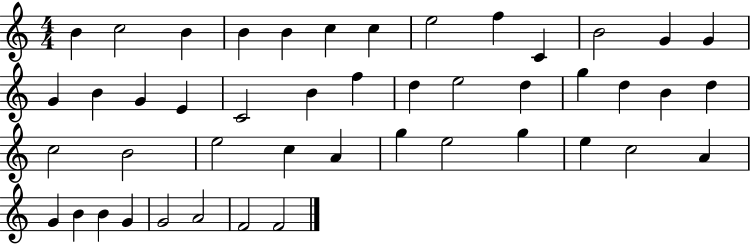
X:1
T:
M:4/4
L:1/8
K:C
B2 c4 B2 | B2 B2 c2 c2 | e4 f2 C2 | B4 G2 G2 |
G2 B2 G2 E2 | C4 B2 f2 | d2 e4 d2 | g2 d2 B2 d2 |
c4 B4 | e4 c2 A2 | g2 e4 g2 | e2 c4 A2 |
G2 B2 B2 G2 | G4 A4 | F4 F4 |]